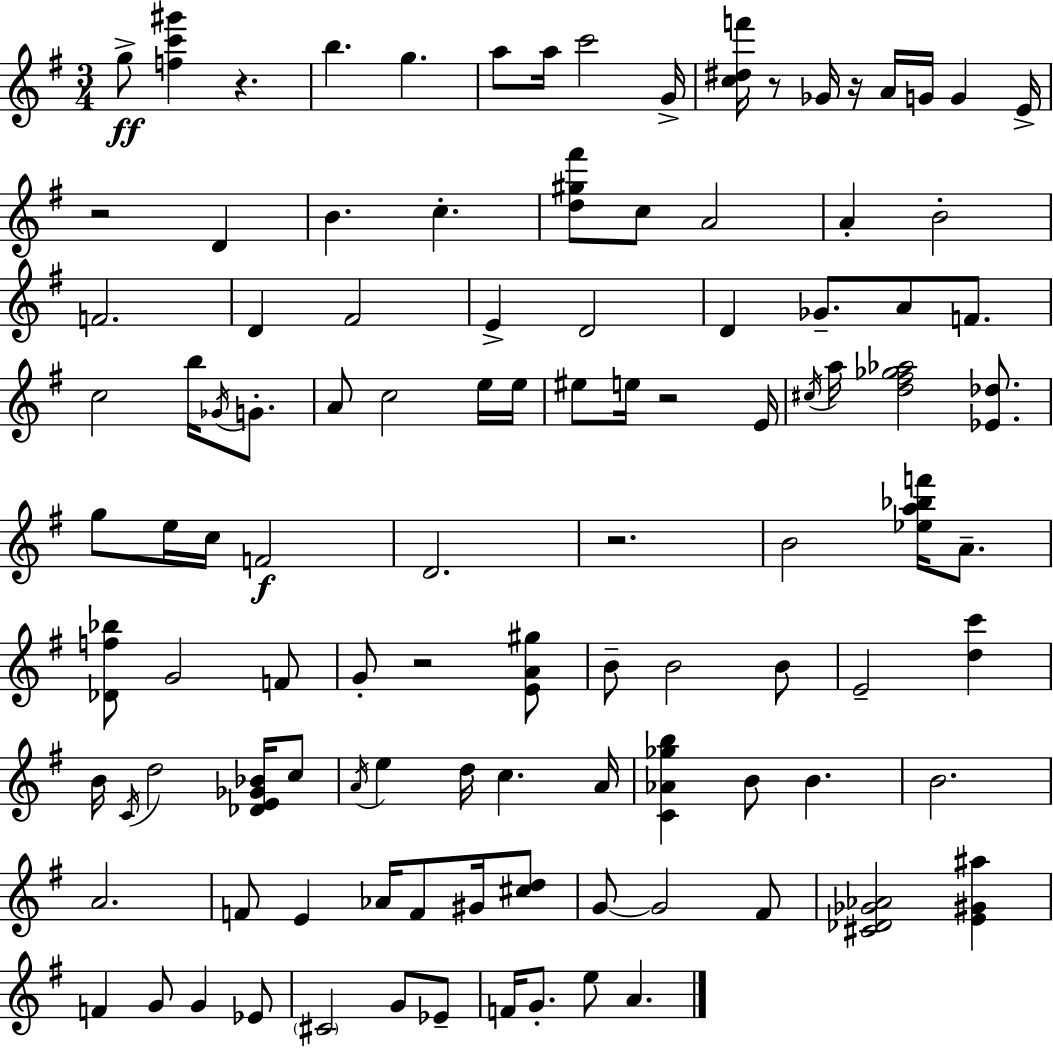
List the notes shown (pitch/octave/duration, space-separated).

G5/e [F5,C6,G#6]/q R/q. B5/q. G5/q. A5/e A5/s C6/h G4/s [C5,D#5,F6]/s R/e Gb4/s R/s A4/s G4/s G4/q E4/s R/h D4/q B4/q. C5/q. [D5,G#5,F#6]/e C5/e A4/h A4/q B4/h F4/h. D4/q F#4/h E4/q D4/h D4/q Gb4/e. A4/e F4/e. C5/h B5/s {Gb4/s} G4/e. A4/e C5/h E5/s E5/s E#5/e E5/s R/h E4/s {C#5/s} A5/s [D5,F#5,Gb5,Ab5]/h [Eb4,Db5]/e. G5/e E5/s C5/s F4/h D4/h. R/h. B4/h [Eb5,A5,Bb5,F6]/s A4/e. [Db4,F5,Bb5]/e G4/h F4/e G4/e R/h [E4,A4,G#5]/e B4/e B4/h B4/e E4/h [D5,C6]/q B4/s {C4/s} D5/h [Db4,E4,Gb4,Bb4]/s C5/e {A4/s} E5/q D5/s C5/q. A4/s [C4,Ab4,Gb5,B5]/q B4/e B4/q. B4/h. A4/h. F4/e E4/q Ab4/s F4/e G#4/s [C#5,D5]/e G4/e G4/h F#4/e [C#4,Db4,Gb4,Ab4]/h [E4,G#4,A#5]/q F4/q G4/e G4/q Eb4/e C#4/h G4/e Eb4/e F4/s G4/e. E5/e A4/q.